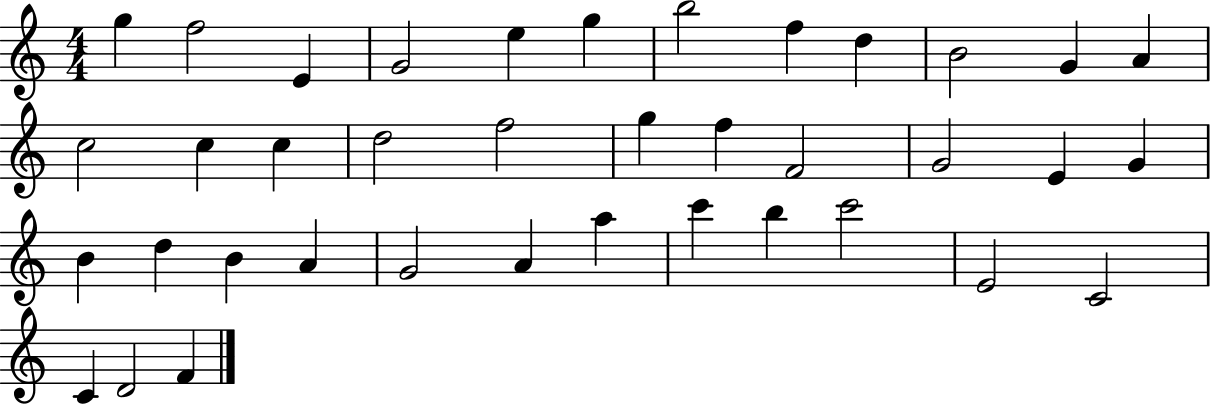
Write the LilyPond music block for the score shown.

{
  \clef treble
  \numericTimeSignature
  \time 4/4
  \key c \major
  g''4 f''2 e'4 | g'2 e''4 g''4 | b''2 f''4 d''4 | b'2 g'4 a'4 | \break c''2 c''4 c''4 | d''2 f''2 | g''4 f''4 f'2 | g'2 e'4 g'4 | \break b'4 d''4 b'4 a'4 | g'2 a'4 a''4 | c'''4 b''4 c'''2 | e'2 c'2 | \break c'4 d'2 f'4 | \bar "|."
}